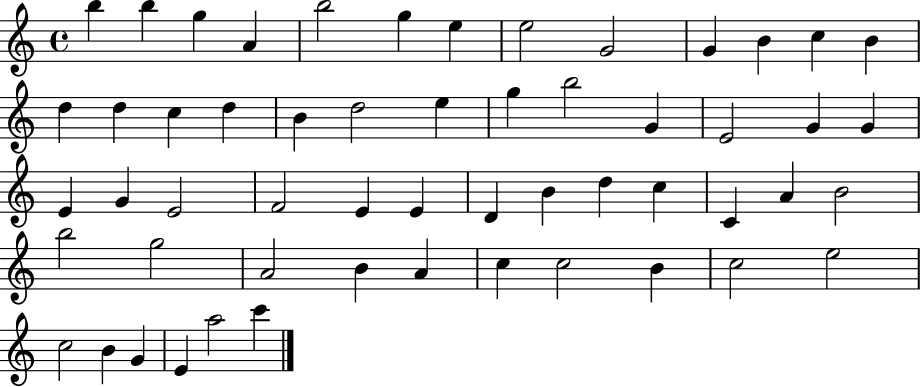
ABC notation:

X:1
T:
M:C
L:1/8
K:C
b2 b2 g2 A2 | b4 g2 e2 | e4 G4 | G2 B2 c2 B2 |
d2 d2 c2 d2 | B2 d4 e2 | g2 b4 G2 | E4 G2 G2 |
E2 G2 E4 | F4 E2 E2 | D2 B2 d2 c2 | C2 A2 B4 |
b4 g4 | A4 B2 A2 | c2 c4 B2 | c4 e4 |
c4 B2 G2 | E2 a4 c'2 |]